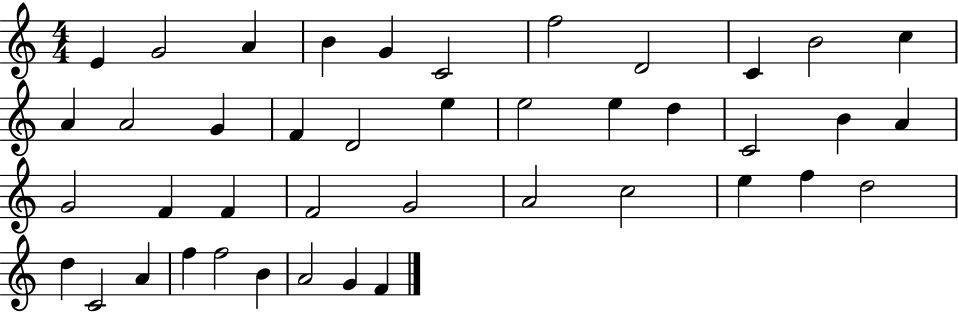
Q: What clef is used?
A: treble